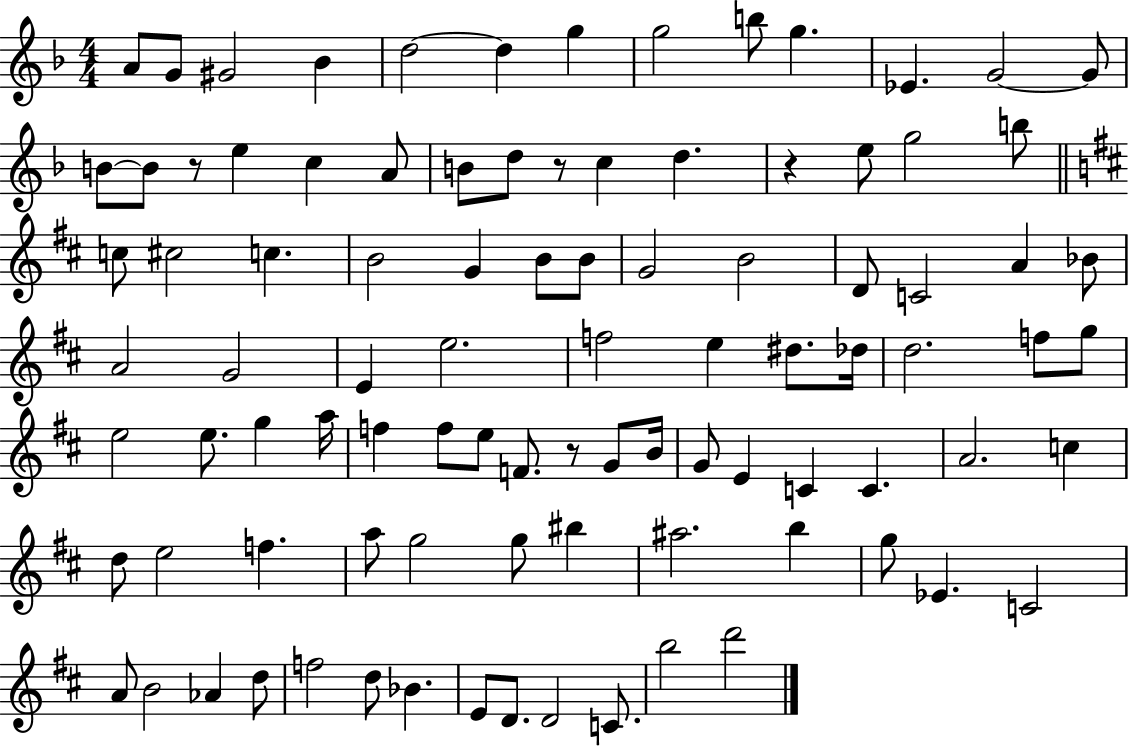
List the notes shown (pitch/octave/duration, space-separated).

A4/e G4/e G#4/h Bb4/q D5/h D5/q G5/q G5/h B5/e G5/q. Eb4/q. G4/h G4/e B4/e B4/e R/e E5/q C5/q A4/e B4/e D5/e R/e C5/q D5/q. R/q E5/e G5/h B5/e C5/e C#5/h C5/q. B4/h G4/q B4/e B4/e G4/h B4/h D4/e C4/h A4/q Bb4/e A4/h G4/h E4/q E5/h. F5/h E5/q D#5/e. Db5/s D5/h. F5/e G5/e E5/h E5/e. G5/q A5/s F5/q F5/e E5/e F4/e. R/e G4/e B4/s G4/e E4/q C4/q C4/q. A4/h. C5/q D5/e E5/h F5/q. A5/e G5/h G5/e B#5/q A#5/h. B5/q G5/e Eb4/q. C4/h A4/e B4/h Ab4/q D5/e F5/h D5/e Bb4/q. E4/e D4/e. D4/h C4/e. B5/h D6/h